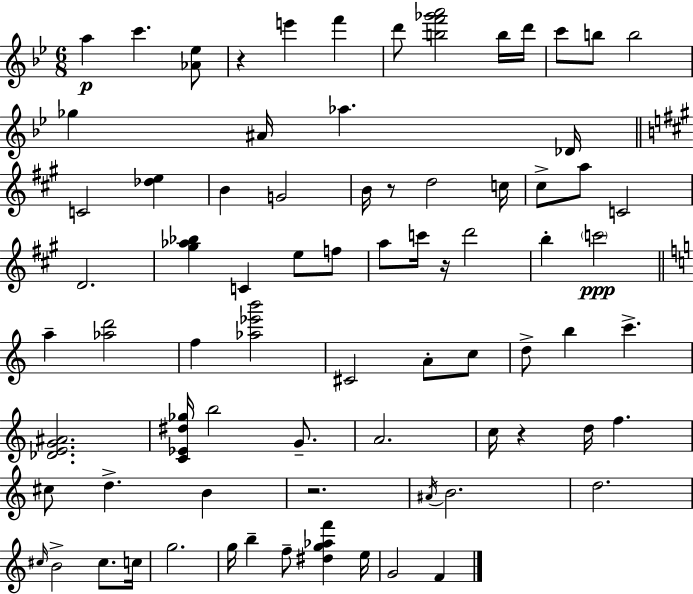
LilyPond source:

{
  \clef treble
  \numericTimeSignature
  \time 6/8
  \key g \minor
  a''4\p c'''4. <aes' ees''>8 | r4 e'''4 f'''4 | d'''8 <b'' f''' ges''' a'''>2 b''16 d'''16 | c'''8 b''8 b''2 | \break ges''4 ais'16 aes''4. des'16 | \bar "||" \break \key a \major c'2 <des'' e''>4 | b'4 g'2 | b'16 r8 d''2 c''16 | cis''8-> a''8 c'2 | \break d'2. | <gis'' aes'' bes''>4 c'4 e''8 f''8 | a''8 c'''16 r16 d'''2 | b''4-. \parenthesize c'''2\ppp | \break \bar "||" \break \key a \minor a''4-- <aes'' d'''>2 | f''4 <aes'' ees''' b'''>2 | cis'2 a'8-. c''8 | d''8-> b''4 c'''4.-> | \break <des' e' g' ais'>2. | <c' ees' dis'' ges''>16 b''2 g'8.-- | a'2. | c''16 r4 d''16 f''4. | \break cis''8 d''4.-> b'4 | r2. | \acciaccatura { ais'16 } b'2. | d''2. | \break \grace { cis''16 } b'2-> cis''8. c''16 | g''2. | g''16 b''4-- f''8-- <dis'' g'' aes'' f'''>4 e''16 | g'2 f'4 | \break \bar "|."
}